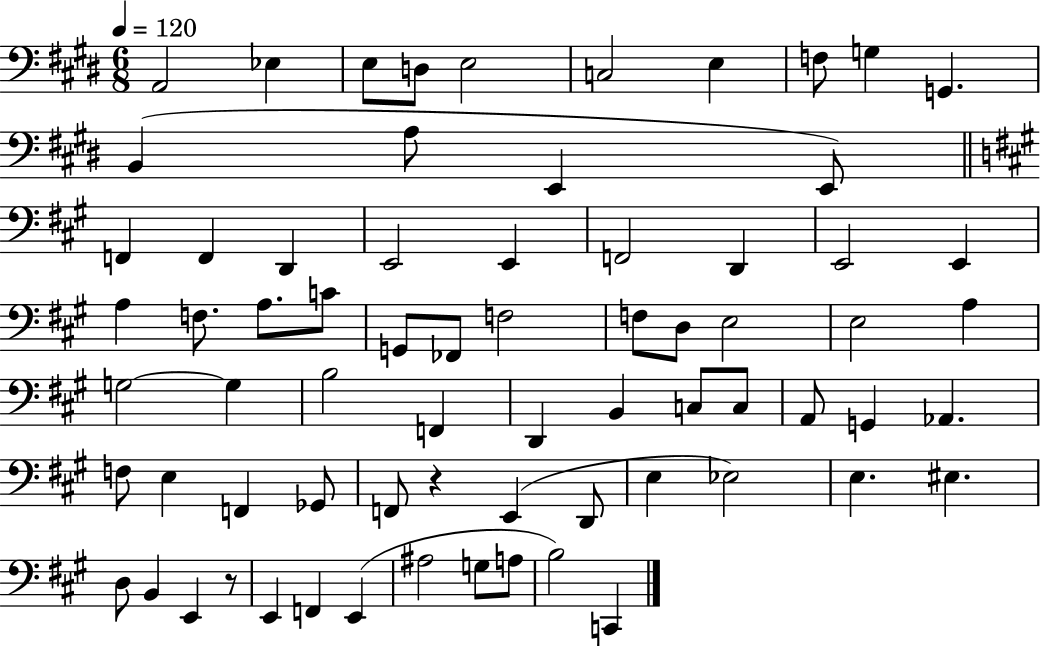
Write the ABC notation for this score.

X:1
T:
M:6/8
L:1/8
Q:1/4=120
K:E clef=bass
A,,4 _E,2 | E, =D, E,4 | =C,4 E,2 | =F, =G,2 =G,,3 |
(B,,2 A, E,,2 E,,) ||
K:A clef=bass
=F,,2 =F,,2 D,,2 | E,,4 E,,2 | =F,,4 D,,2 | E,,4 E,,2 |
A,2 =F,3/2 A,3/2 =C | =G,, _F,, =F,4 | =F, D, E,4 | E,4 A,2 |
=G,4- =G,2 | B,4 =F,,2 | D,,2 B,,2 =C, =C, | A,, =G,,2 _A,,3 |
=F, E,2 =F,,2 _G,, | =F,, z2 (E,,2 D,, | E,2 _E,4) | E,3 ^E,3 |
D, B,,2 E,,2 z | E,,2 =F,,2 (E,,2 | ^A,4 =G, =A, | B,4) =C,,2 |]